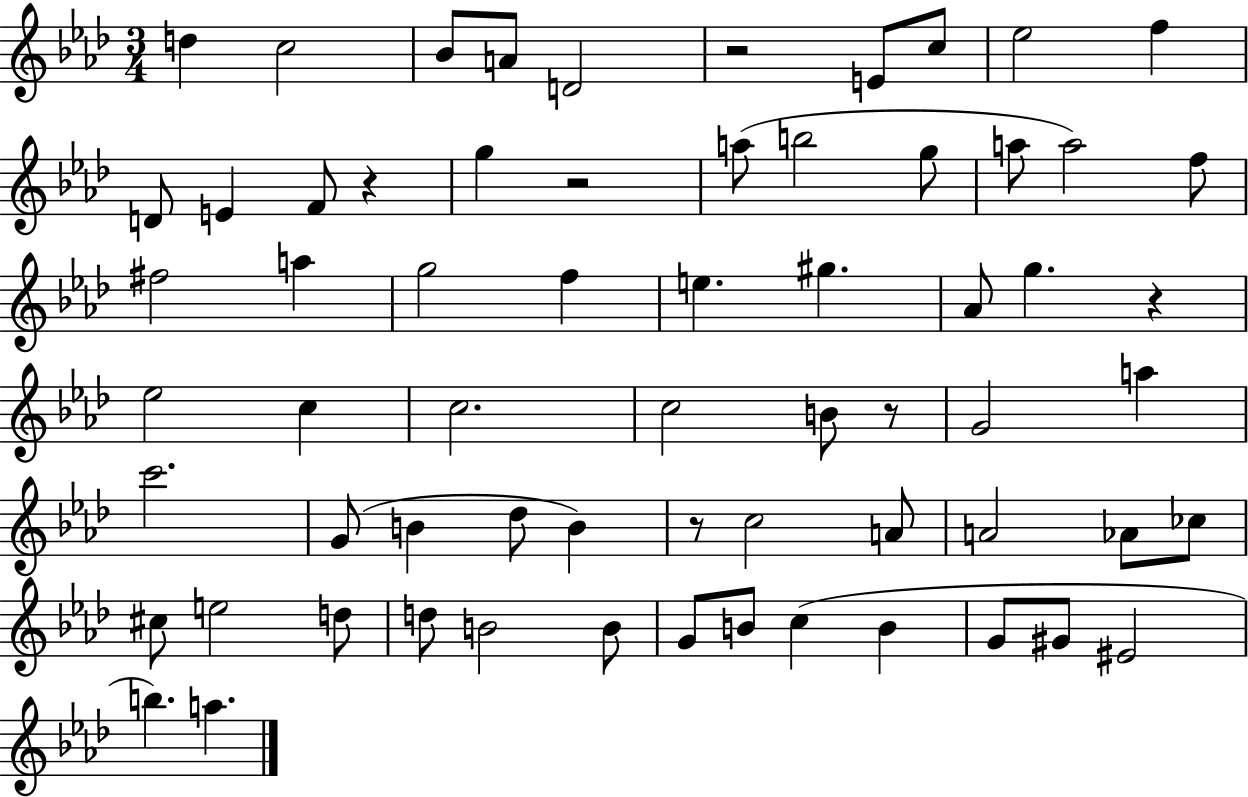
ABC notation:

X:1
T:
M:3/4
L:1/8
K:Ab
=d2 c4 | B =A =D4 | z4 =E c | e4 f2 |
=D =E2 F z2 | g2 z4 | (=a =b4 g | =a =a4) f |
^f4 =a2 | g4 f2 | =e3 ^g3 | A g3 z2 |
e4 c2 | c6 | c4 =B z | G4 =a2 |
c'6 | (G =B2 d =B2) | z c4 =A | =A4 _A _c |
^c =e4 =d | =d =B4 =B | G =B (c2 =B2 | G ^G ^E4 |
=b3) =a3 |]